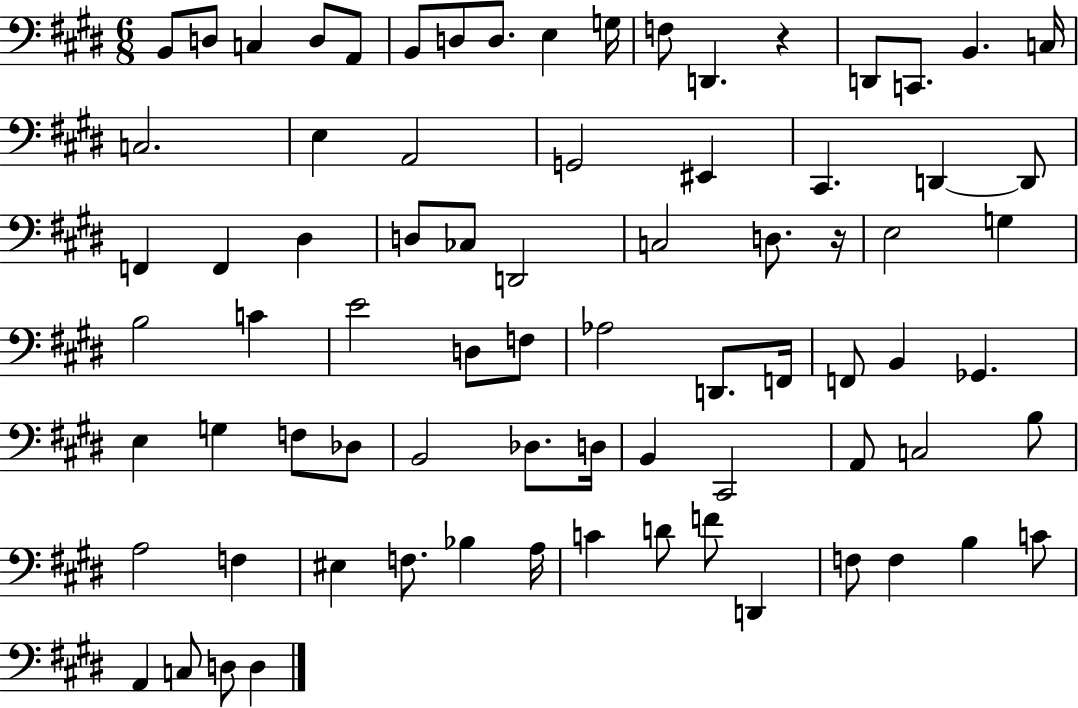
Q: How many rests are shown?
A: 2